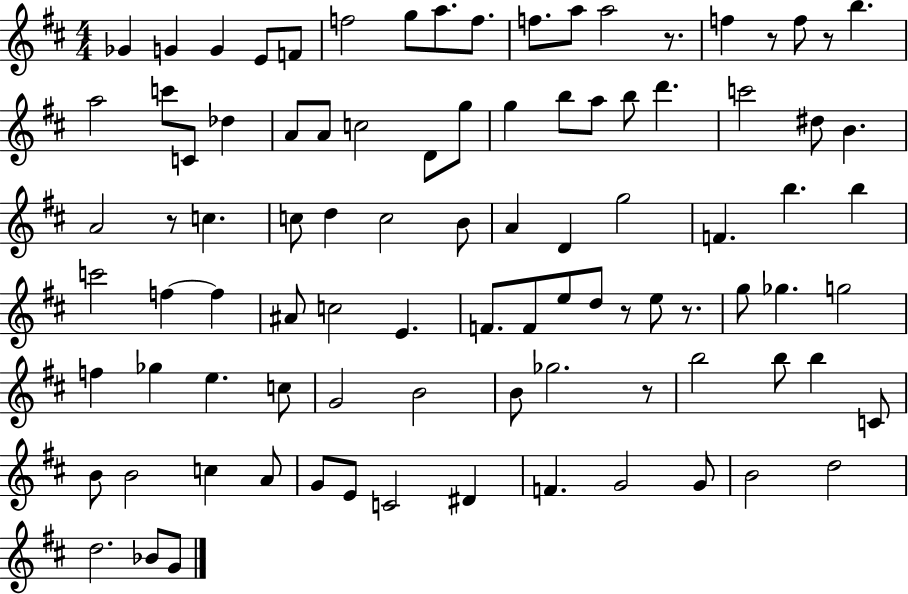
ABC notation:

X:1
T:
M:4/4
L:1/8
K:D
_G2 =G2 =G2 E =F | =f4 g a3/2 =f3/2 | =f3/2 a a4 z3/2 | =f2 z =f z b3 |
a4 =c' =C _d2 | A A =c4 D g | g2 b a b d'3 | =c'4 ^d B3 |
A4 z =c3 | =c d2 =c4 B | A2 D2 g4 | =F3 b3 b2 |
=c'4 =f2- =f2 | ^A =c4 E3 | =F3/2 =F e d z e z3/2 | g _g3 =g4 |
=f2 _g2 e3 =c | G4 B4 | B _g6 z | b4 b b2 =C |
B B4 =c2 A | G E =C4 ^D2 | =F3 G4 G | B4 d4 |
d6 _B G |]